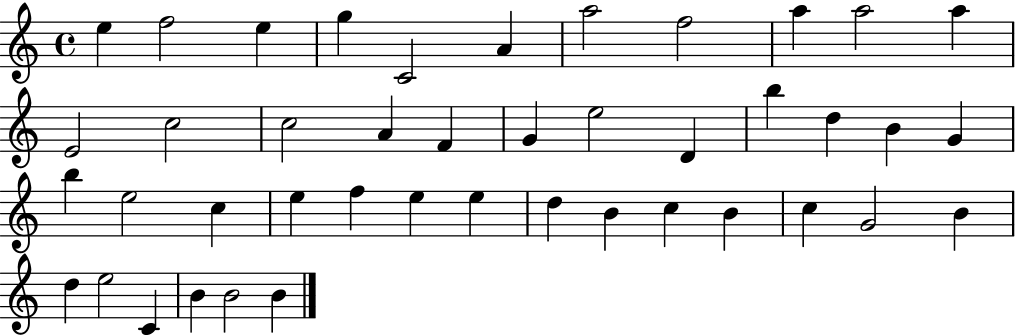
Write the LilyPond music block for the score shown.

{
  \clef treble
  \time 4/4
  \defaultTimeSignature
  \key c \major
  e''4 f''2 e''4 | g''4 c'2 a'4 | a''2 f''2 | a''4 a''2 a''4 | \break e'2 c''2 | c''2 a'4 f'4 | g'4 e''2 d'4 | b''4 d''4 b'4 g'4 | \break b''4 e''2 c''4 | e''4 f''4 e''4 e''4 | d''4 b'4 c''4 b'4 | c''4 g'2 b'4 | \break d''4 e''2 c'4 | b'4 b'2 b'4 | \bar "|."
}